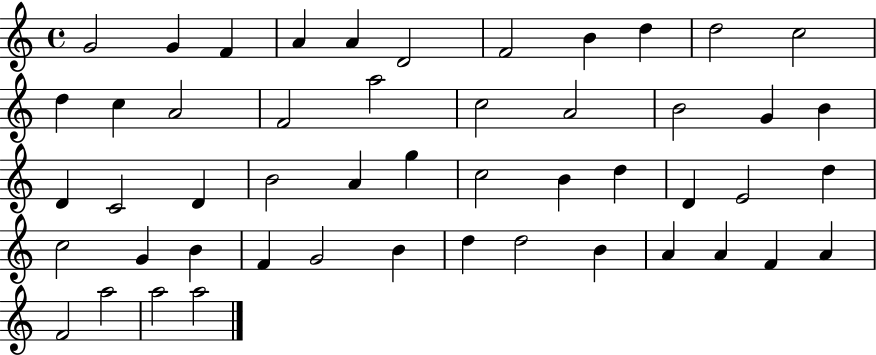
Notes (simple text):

G4/h G4/q F4/q A4/q A4/q D4/h F4/h B4/q D5/q D5/h C5/h D5/q C5/q A4/h F4/h A5/h C5/h A4/h B4/h G4/q B4/q D4/q C4/h D4/q B4/h A4/q G5/q C5/h B4/q D5/q D4/q E4/h D5/q C5/h G4/q B4/q F4/q G4/h B4/q D5/q D5/h B4/q A4/q A4/q F4/q A4/q F4/h A5/h A5/h A5/h